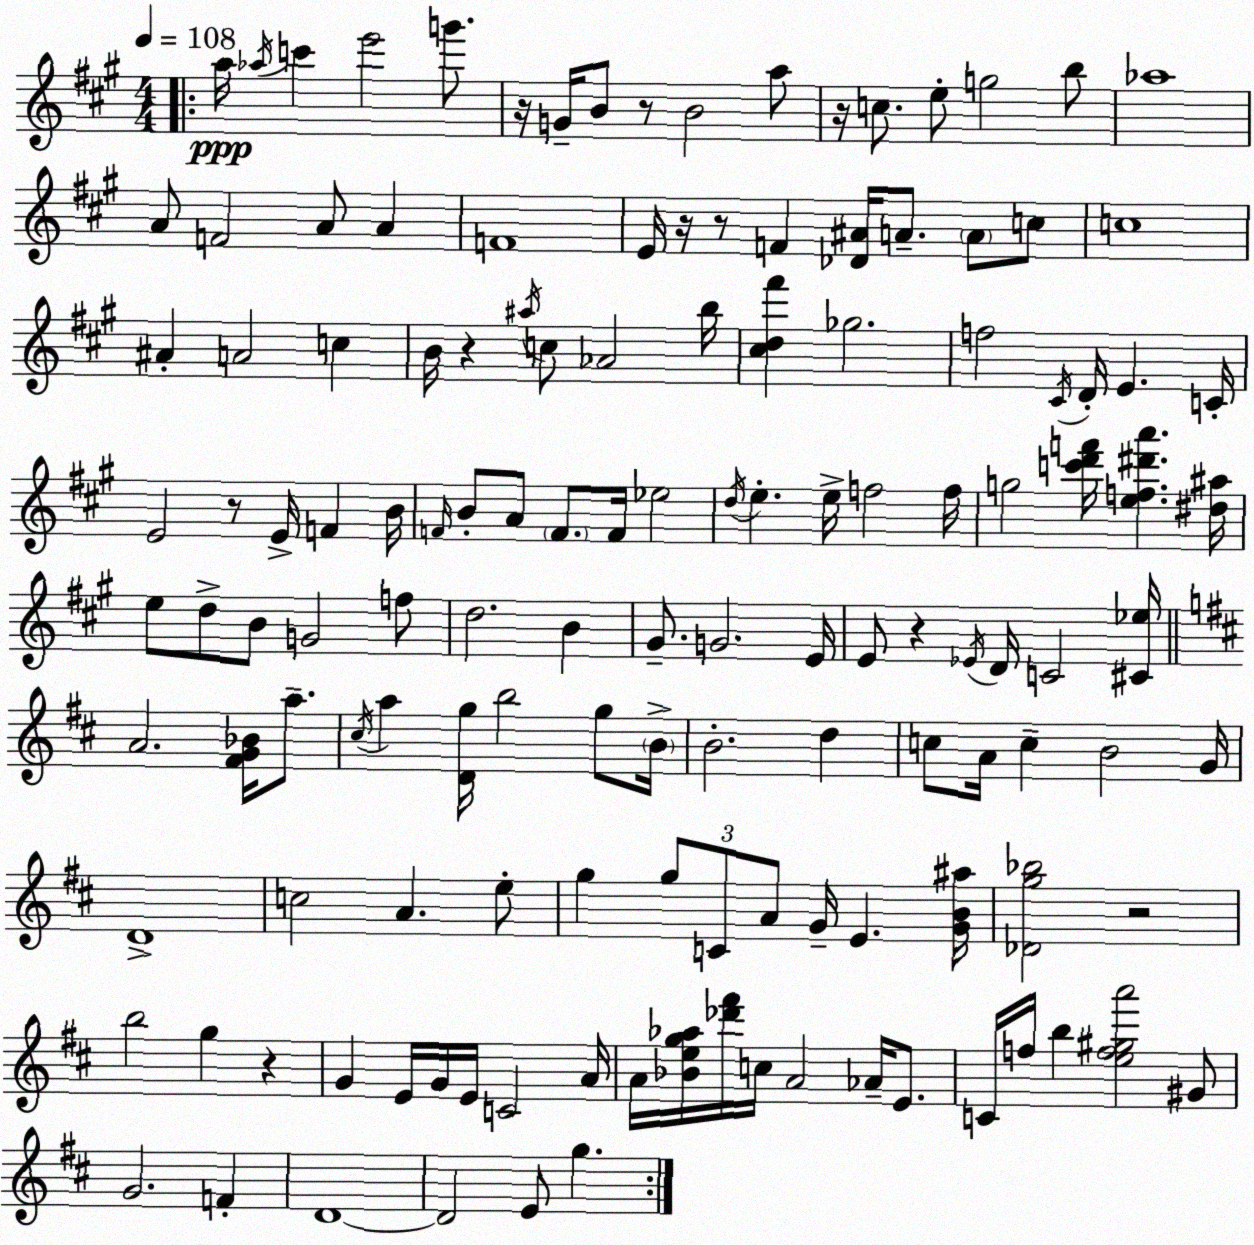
X:1
T:
M:4/4
L:1/8
Q:1/4=108
K:A
|: !ppp!a/2 {/_a/2} =c'2 e'4 =g'3/2 | z/2 !tenuto!=G/2 B z B4 a | z/2 =c3/2 .e =g4 b | _a8 |
A =F4 A A2 | =F8 | E/2 z/2 z =F2 [_D^A]/2 !tenuto!=A3/2 =A =c | =c8 |
.^A2 =A4 =c2 | B/2 z2 {/^a/2} =c _A4 b/2 | [cdf']2 _g6 | =f4 {/C/2} .D/2 E3 .=C/2 |
E4 z !accent!E/2 =F2 B/2 | {=F/2} .B A =F3/2 =F/2 _e4 | {/d/2} .e3 !accent!e/2 =f4 =f/2 | =g4 [=c'd'=f']/2 [e=f^d'a']3 [^d^a]/2 |
e !accent!d B =G4 =f | d6 B2 | !tenuto!G3/2 =G6 E/2 | E z2 {/_E/2} D/2 =C4 [^C_e]/2 ||
K:Bm
A6 [FG_B]/2 !tenuto!a3/2 | {/c/2} a2 [Dg]/2 b4 g !accent!B/2 | .B6 d2 | =c A/2 !tenuto!=c2 B4 G/2 |
!accent!D8 | =c4 A3 .e | g2 (3g =C A !tenuto!G/2 E3 [GB^a]/2 | [_Dg_b]4 z4 |
b4 g2 z2 | G2 E/2 G/2 E/2 =C4 A/2 | A/2 [_Beg_a]/2 [_d'f']/2 =c/2 =A4 !tenuto!_A/2 E3/2 | =C/2 =f/2 b2 [e=f^ga']4 ^G |
G6 .=F2 | D8- | D4 E g3 :|